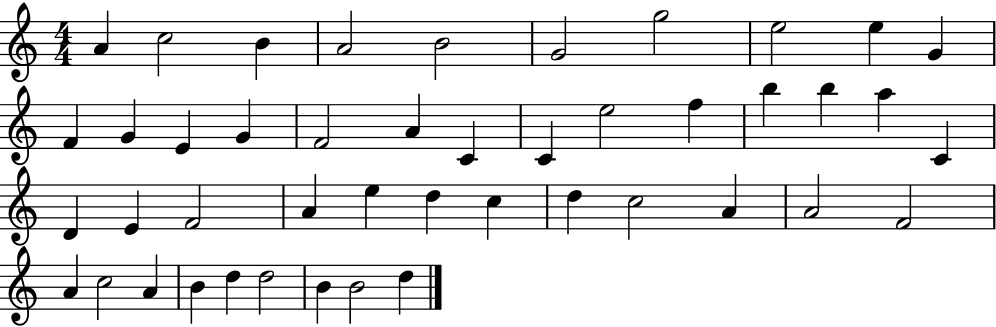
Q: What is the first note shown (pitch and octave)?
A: A4